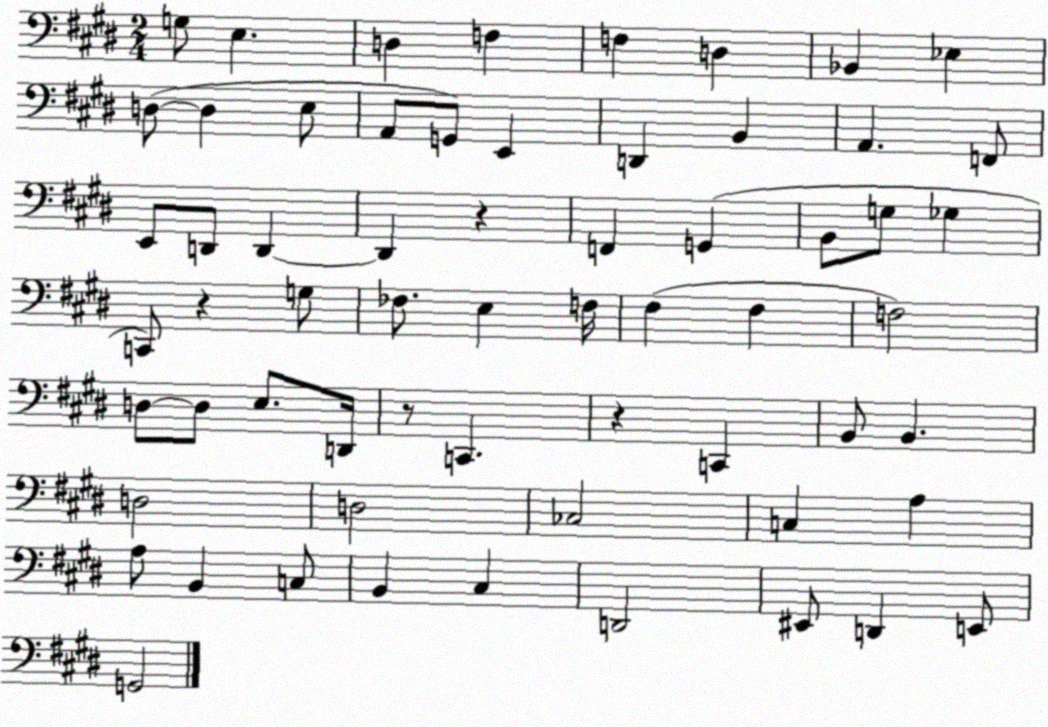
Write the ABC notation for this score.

X:1
T:
M:2/4
L:1/8
K:E clef=bass
=G, E,3 | =D,2 =F,2 | =F,2 =D,2 | _B,,2 _E,2 |
(=D,- =D,2 E, | A,, =G,,) E,,2 | =D,,2 B,,2 | A,,3 =F,, |
E,, =D,, =D,,2- | =D,,2 z2 | =F,,2 (=G,,2 | B,, =G, _G,2 |
=C,,) z2 =G, | _F,3/2 E,2 =F,/2 | (F,2 F,2 | =F,4) |
=D,- =D, E,3/2 =D,,/2 | z =C,,3 | z2 =C,,2 | B,, B,,3 |
=D,4 | =D,4 | _C,4 | =C,2 A,2 |
A, B,,2 =C, | B,,2 C,2 | =D,,4 | ^E,, =D,,2 =E,, |
=G,,4 |]